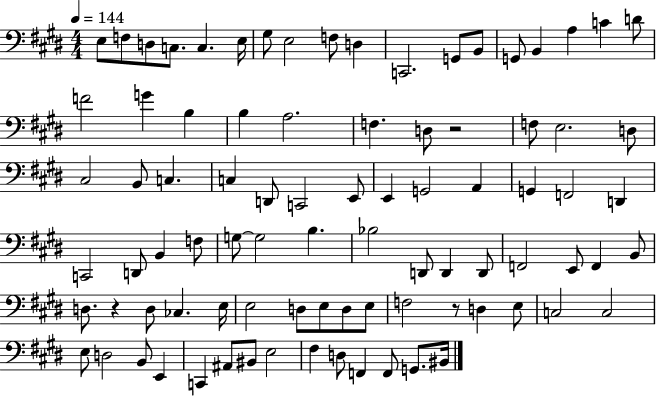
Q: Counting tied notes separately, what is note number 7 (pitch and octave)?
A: G#3